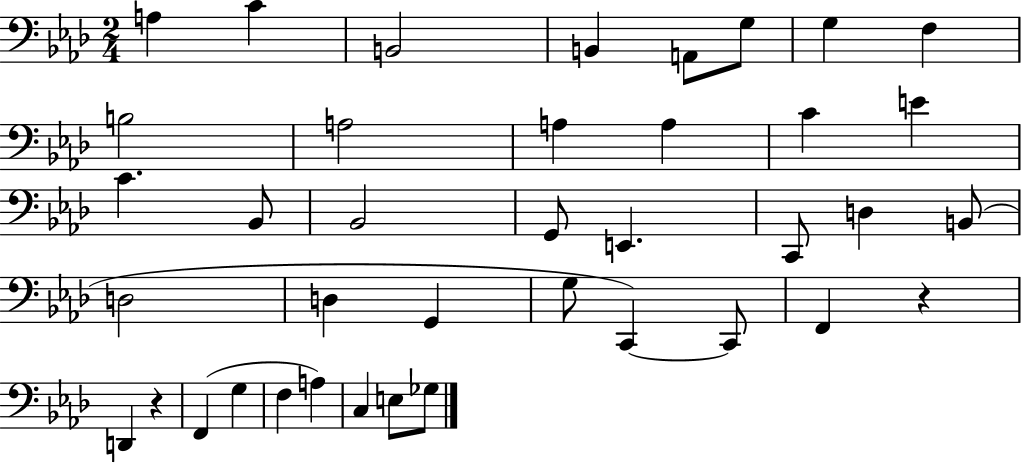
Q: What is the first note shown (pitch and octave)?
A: A3